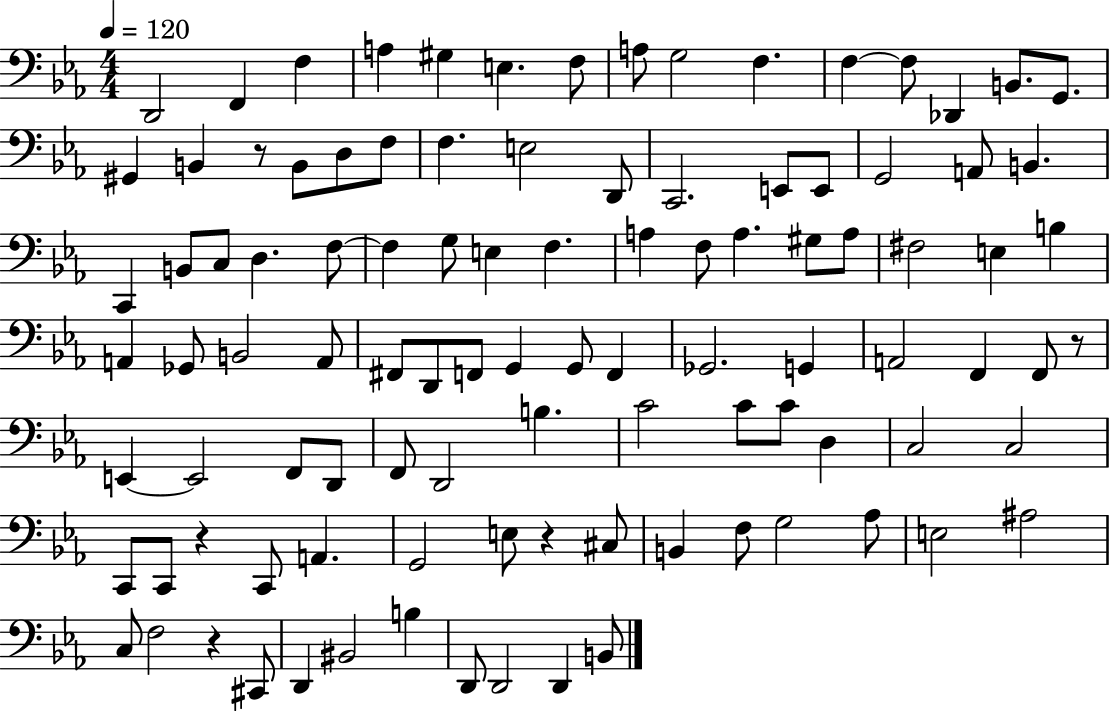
D2/h F2/q F3/q A3/q G#3/q E3/q. F3/e A3/e G3/h F3/q. F3/q F3/e Db2/q B2/e. G2/e. G#2/q B2/q R/e B2/e D3/e F3/e F3/q. E3/h D2/e C2/h. E2/e E2/e G2/h A2/e B2/q. C2/q B2/e C3/e D3/q. F3/e F3/q G3/e E3/q F3/q. A3/q F3/e A3/q. G#3/e A3/e F#3/h E3/q B3/q A2/q Gb2/e B2/h A2/e F#2/e D2/e F2/e G2/q G2/e F2/q Gb2/h. G2/q A2/h F2/q F2/e R/e E2/q E2/h F2/e D2/e F2/e D2/h B3/q. C4/h C4/e C4/e D3/q C3/h C3/h C2/e C2/e R/q C2/e A2/q. G2/h E3/e R/q C#3/e B2/q F3/e G3/h Ab3/e E3/h A#3/h C3/e F3/h R/q C#2/e D2/q B#2/h B3/q D2/e D2/h D2/q B2/e